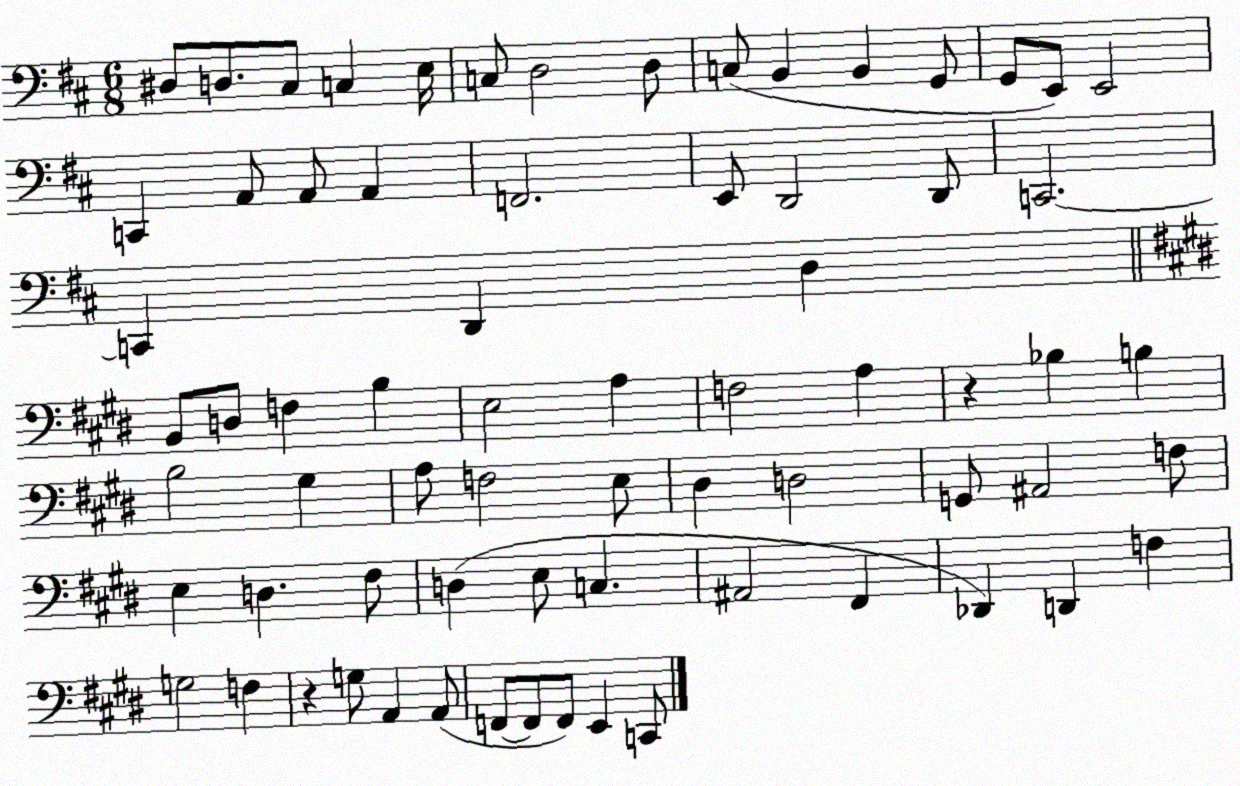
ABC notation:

X:1
T:
M:6/8
L:1/8
K:D clef=bass
^D, =D,3/2 C, =C,2 E,/2 | =C, D,4 D, | (=C, B,,2 B,,2 G,, | G,, E,,) E,,4 |
=C,,2 A,, A,, A,,2 | =F,,6 | E,, D,,4 D,, | =C,,6- |
=C,,2 D,,2 D,2 ||
K:E clef=bass
B,, =D, =F,2 B,2 | E,4 A,2 | =F,4 A,2 | z2 _B,2 =B,2 |
B,4 G,2 | A, =F,4 E, | D,2 =D,4 | =G,, ^A,,4 =F, |
E,2 =D,3 F, | (=D,2 E, =C,3 | ^A,,4 F,,2 | _D,,2) =D,,2 =F,2 |
=G,4 =F,2 | z2 =G, A,,2 (A,, | =F,,- =F,, =F,,) E,,2 =C,, |]